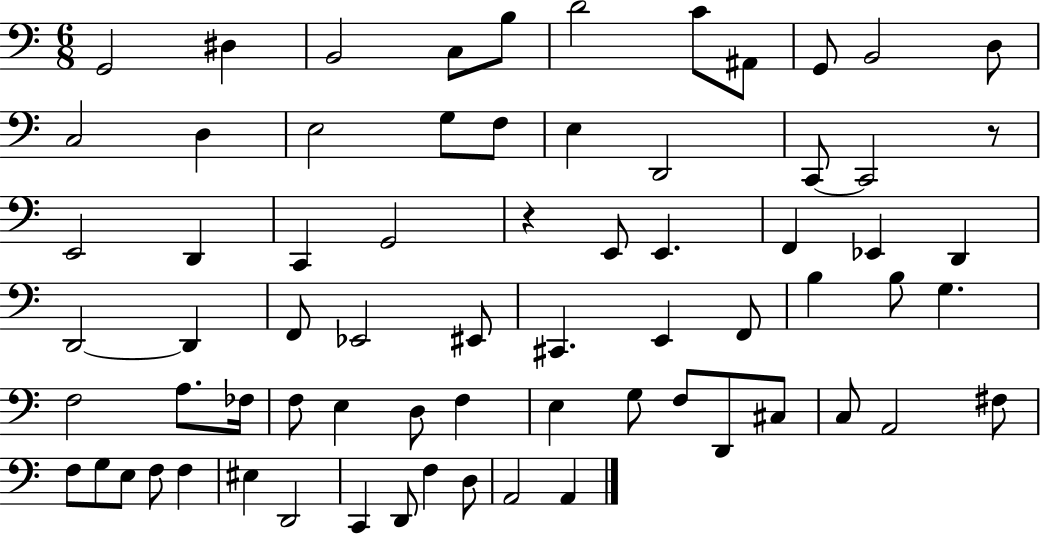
G2/h D#3/q B2/h C3/e B3/e D4/h C4/e A#2/e G2/e B2/h D3/e C3/h D3/q E3/h G3/e F3/e E3/q D2/h C2/e C2/h R/e E2/h D2/q C2/q G2/h R/q E2/e E2/q. F2/q Eb2/q D2/q D2/h D2/q F2/e Eb2/h E#2/e C#2/q. E2/q F2/e B3/q B3/e G3/q. F3/h A3/e. Fb3/s F3/e E3/q D3/e F3/q E3/q G3/e F3/e D2/e C#3/e C3/e A2/h F#3/e F3/e G3/e E3/e F3/e F3/q E#3/q D2/h C2/q D2/e F3/q D3/e A2/h A2/q